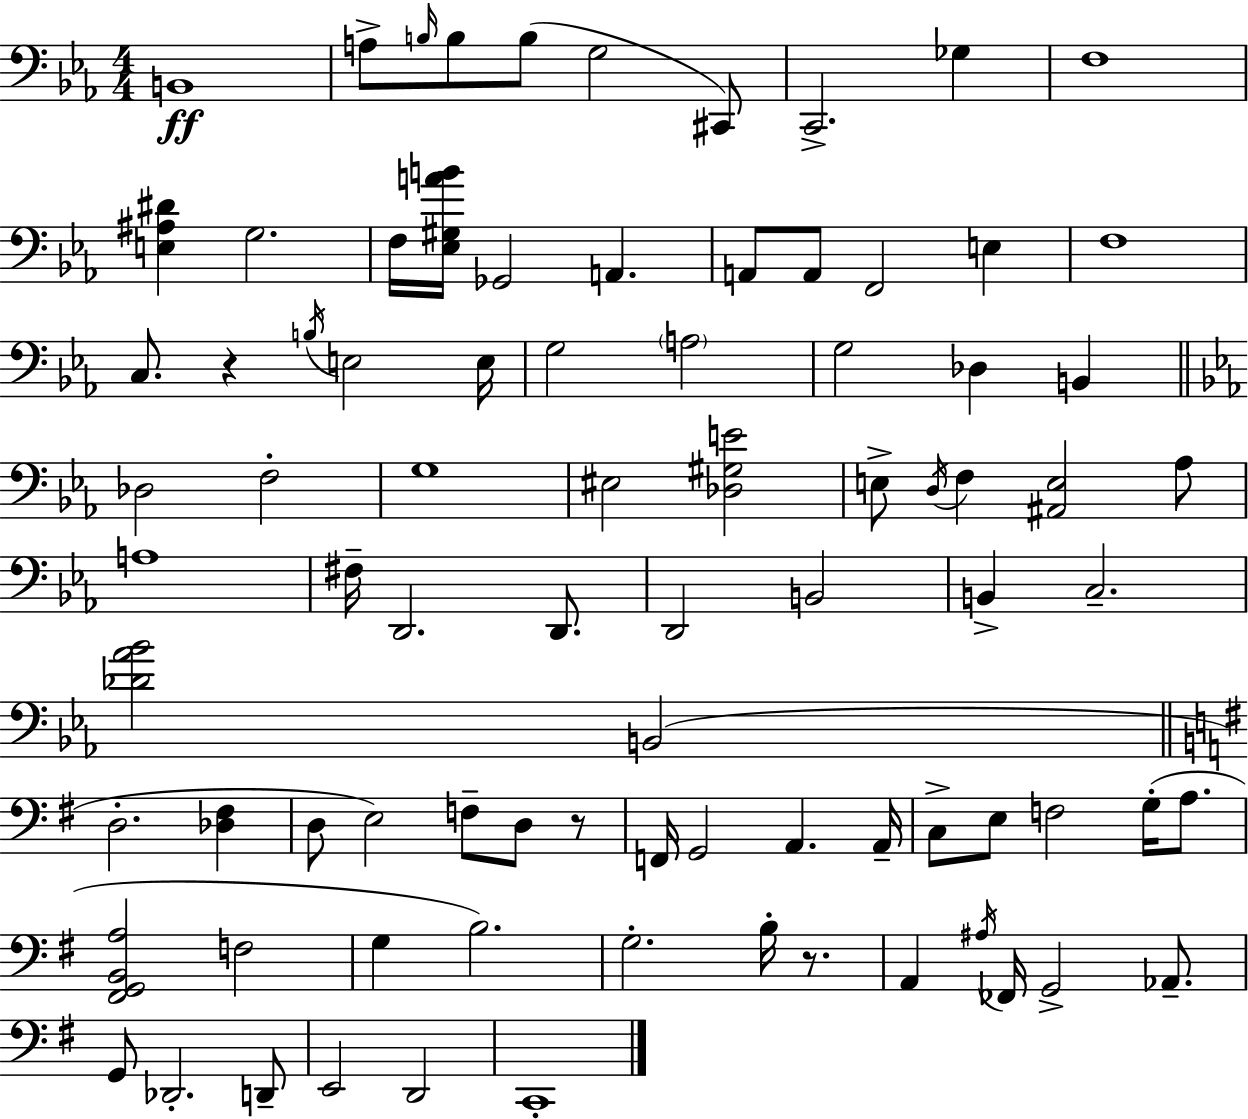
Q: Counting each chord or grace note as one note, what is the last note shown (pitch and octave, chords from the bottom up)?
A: C2